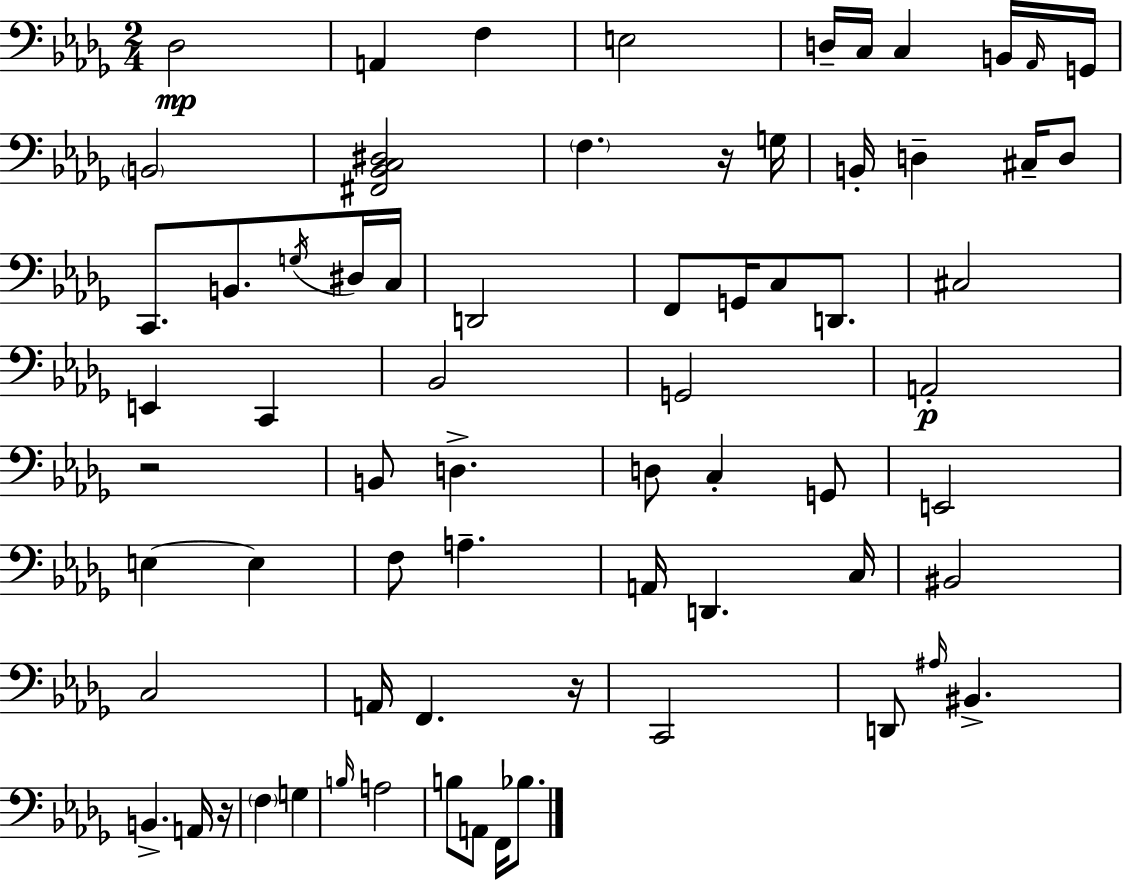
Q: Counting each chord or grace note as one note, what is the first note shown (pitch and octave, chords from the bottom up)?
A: Db3